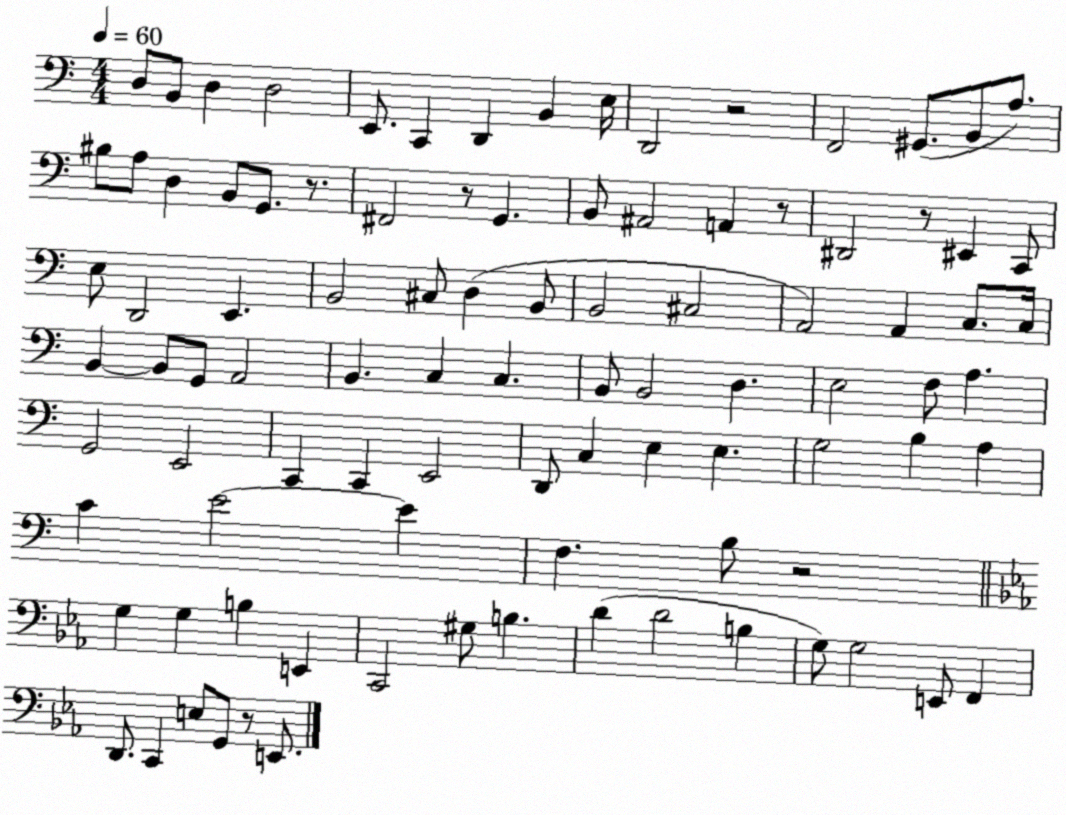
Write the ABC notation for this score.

X:1
T:
M:4/4
L:1/8
Q:1/4=60
K:C clef=bass
D, B,, D,2 D,4 | E,,3/2 C,,2 D,,2 B,,2 E,/2 | D,,4 z4 | F,,4 (^G,,3/2 B,, A,3/2) |
^B, A, D,2 =B,, G,,3/2 z3/2 | ^F,,4 z G,,3 | B,, ^A,,4 =A,,2 z | ^D,,4 z ^E,,2 C,, |
E, D,,4 E,,3 | B,,4 ^C, (D,2 B,, | B,,4 ^C,4 | A,,4) A,,2 C,3/2 C,/2 |
B,,2- B,, G,, A,,4 | B,,3 C,2 C,3 | B,, B,,4 D,3 | E,4 F, A,3 |
G,,4 E,,4 | C,,2 C,,2 E,,4 | D,, C,2 E,2 E,3 | G,4 B,2 A,2 |
C2 E4- E2 | F,3 B, z4 ||
K:Eb clef=bass
G,2 G,2 =B,2 =E,,2 | C,,4 ^G, =B,3 | (D2 D4 =B,2 | G,) G,4 =E,, F,,2 |
D,,3/2 C,,2 =E, G,, z =E,,3/2 |]